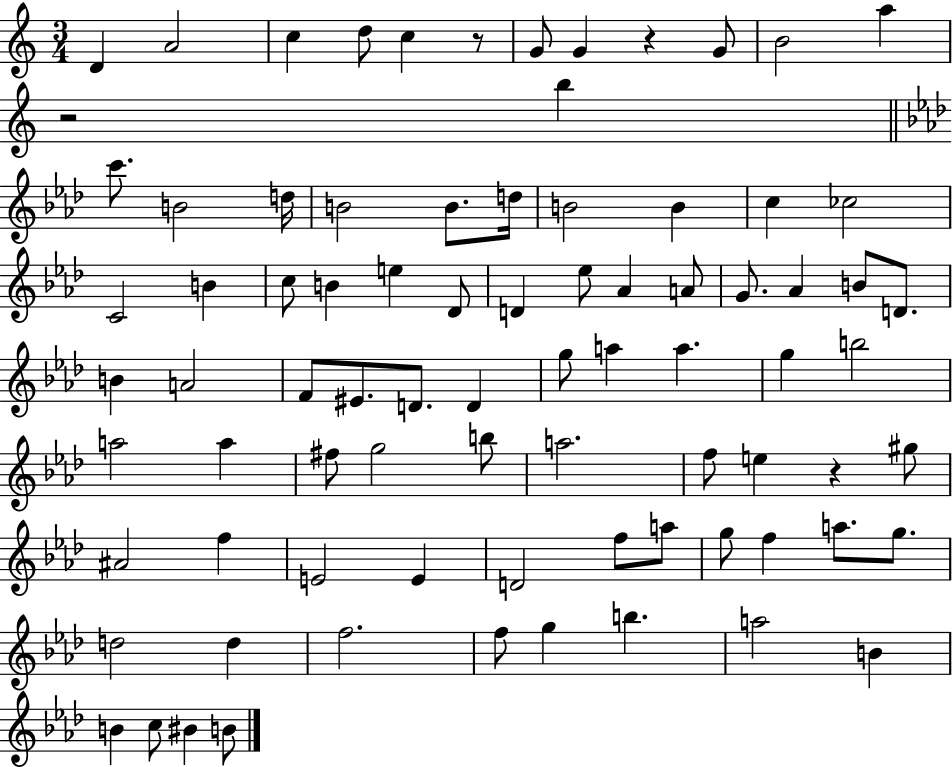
X:1
T:
M:3/4
L:1/8
K:C
D2 A4 | c2 d c2 z | G G2 z2 G | B4 a2 |
z4 b2 ||
K:Ab
c'3/2 =B4 =d/2 | =B4 =B3/2 =d/2 | =B4 =B2 | c2 _c4 |
C4 =B2 | c =B2 =e2 D | =D2 e A2 =A | G3/2 A2 =B =D3/2 |
=B2 =A4 | F ^E3/2 =D3/2 =D2 | g =a2 =a3 | g2 =b4 |
=a4 =a2 | ^f g4 =b | =a6 | f =e2 z2 ^g |
^A4 f2 | =E4 =E2 | =D4 f =a | g f2 =a3/2 g3/2 |
=d4 =d2 | f6 | f g2 =b3 | =a4 =B2 |
=B2 c ^B2 =B |]